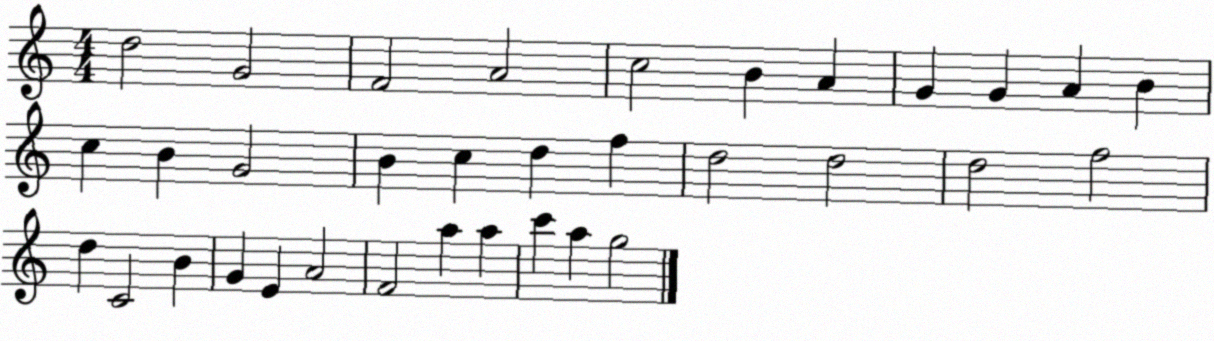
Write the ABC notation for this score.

X:1
T:
M:4/4
L:1/8
K:C
d4 G4 | F4 A4 | c4 B2 A2 | G2 G2 A2 B2 |
c2 B2 G4 | B2 c2 d2 f2 | d4 d4 | d4 f4 |
d2 C4 B2 | G2 E2 A4 | F4 a2 a2 | c'2 a2 g4 |]